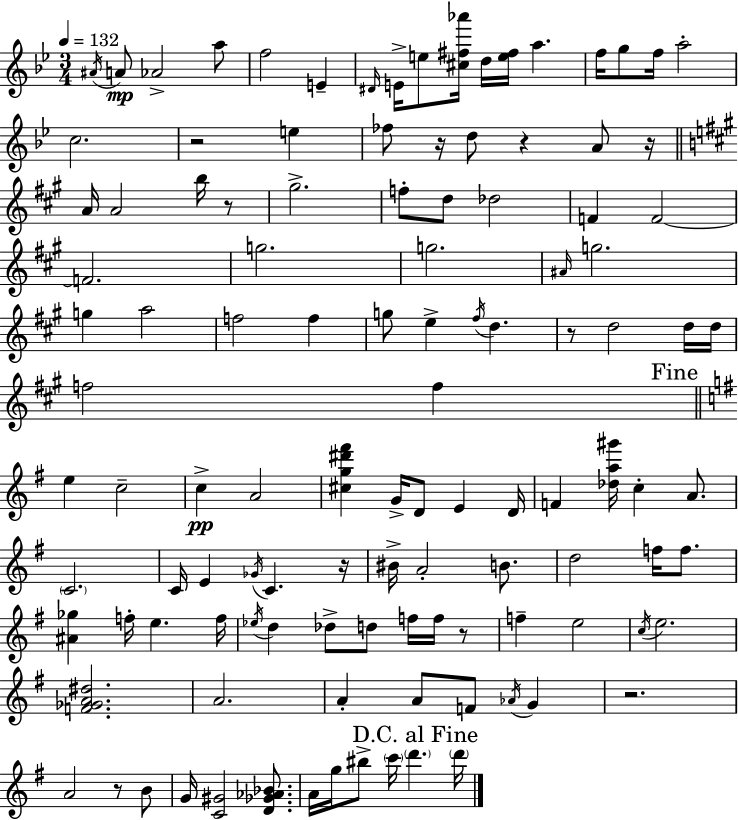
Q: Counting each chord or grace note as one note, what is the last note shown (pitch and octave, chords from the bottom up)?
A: D6